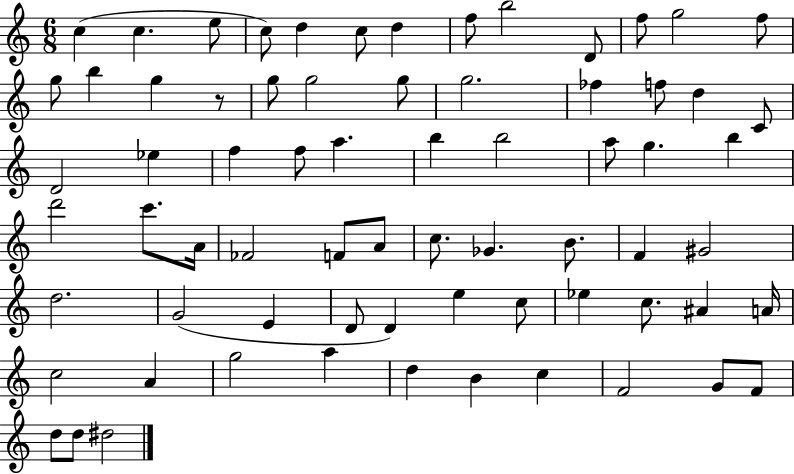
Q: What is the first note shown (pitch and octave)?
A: C5